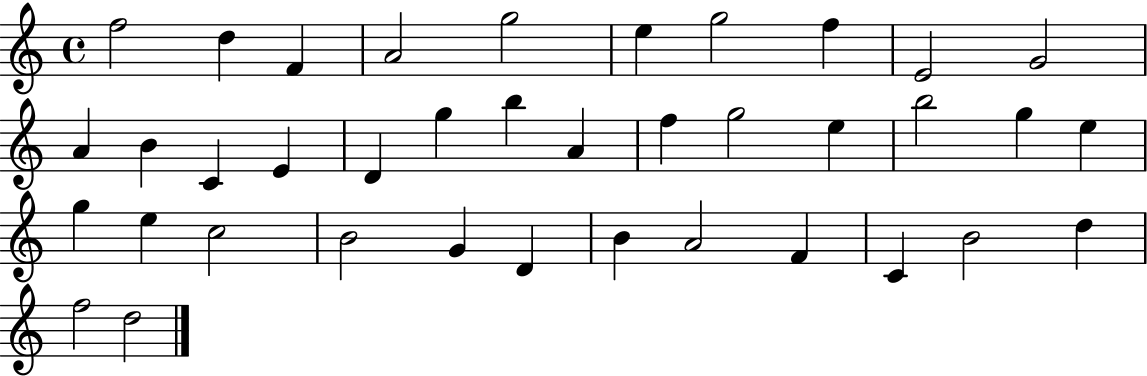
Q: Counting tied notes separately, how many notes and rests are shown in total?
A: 38